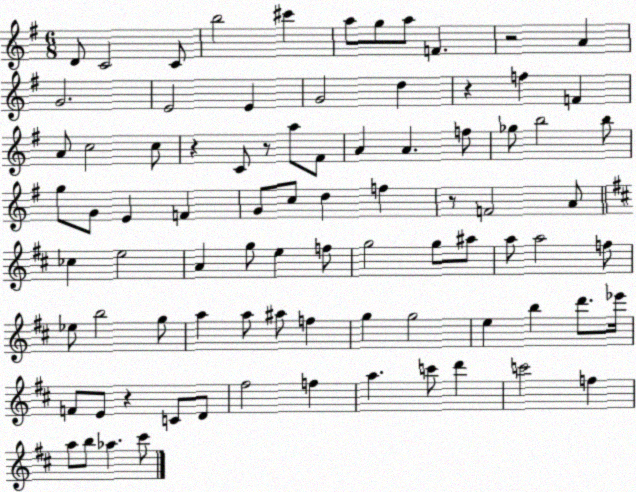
X:1
T:
M:6/8
L:1/8
K:G
D C4 C | b4 ^c'2 | a g a =F3 | z4 A2 |
G6 | E4 E2 | G4 d2 | z2 =f2 =F2 |
A c4 c | z2 C z a F | A2 A3 =f | _g b4 b |
g G E2 =F2 | G c d2 =f2 | z =F4 A ||
K:Bm
_c2 e4 | A2 g e2 =f | g4 g ^a | a a4 =f |
_e b4 g | a2 a ^a =f2 | g2 g4 | e2 b2 d'3/2 _e'/2 |
=F E z2 =C D | f4 =f2 | a3 =c' d'2 | =c'4 =f2 |
a b _a3 c' |]